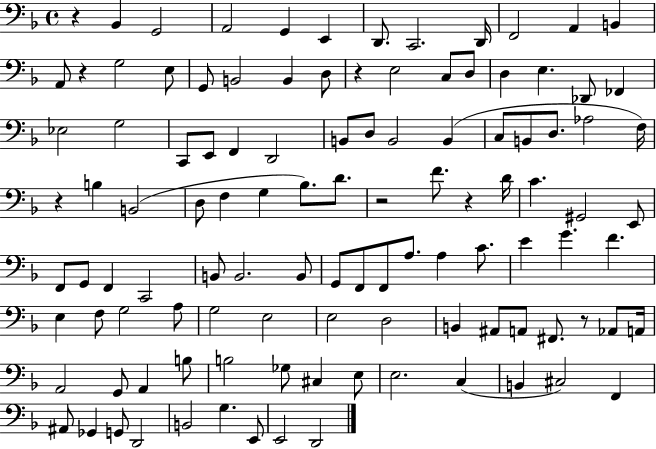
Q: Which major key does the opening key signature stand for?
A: F major